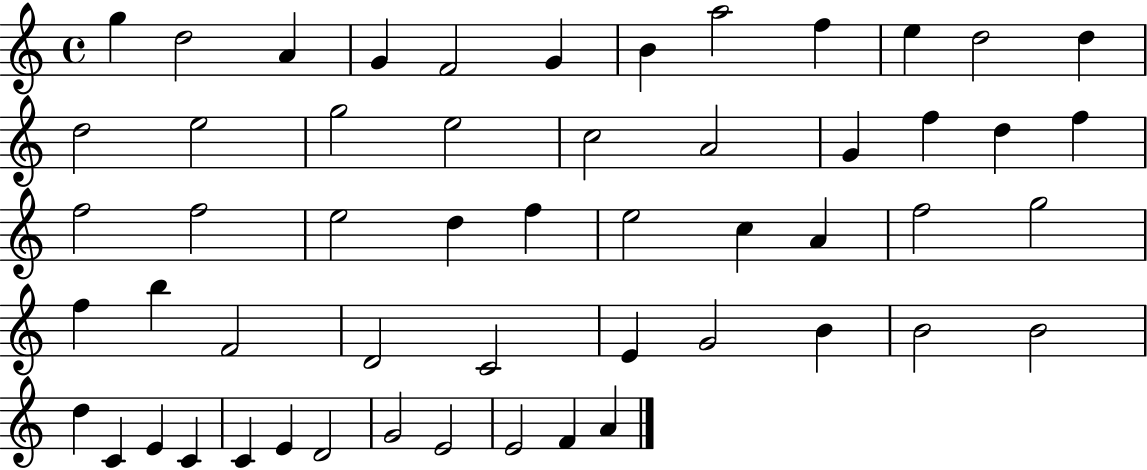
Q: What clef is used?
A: treble